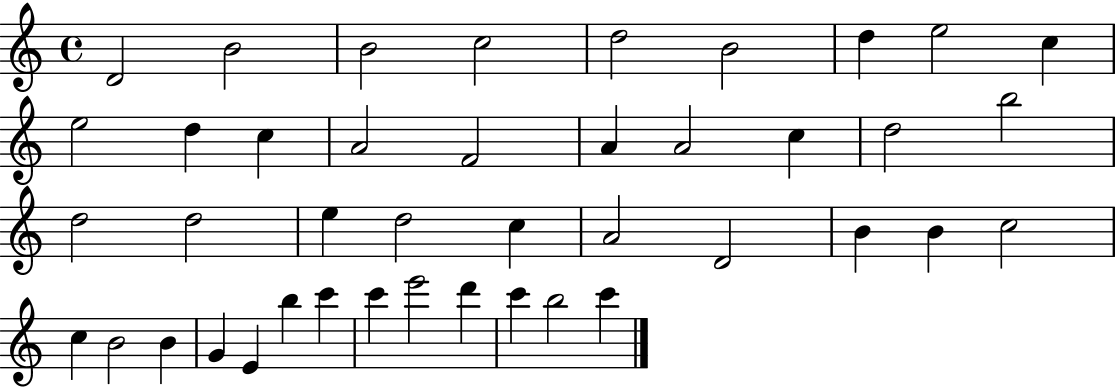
D4/h B4/h B4/h C5/h D5/h B4/h D5/q E5/h C5/q E5/h D5/q C5/q A4/h F4/h A4/q A4/h C5/q D5/h B5/h D5/h D5/h E5/q D5/h C5/q A4/h D4/h B4/q B4/q C5/h C5/q B4/h B4/q G4/q E4/q B5/q C6/q C6/q E6/h D6/q C6/q B5/h C6/q